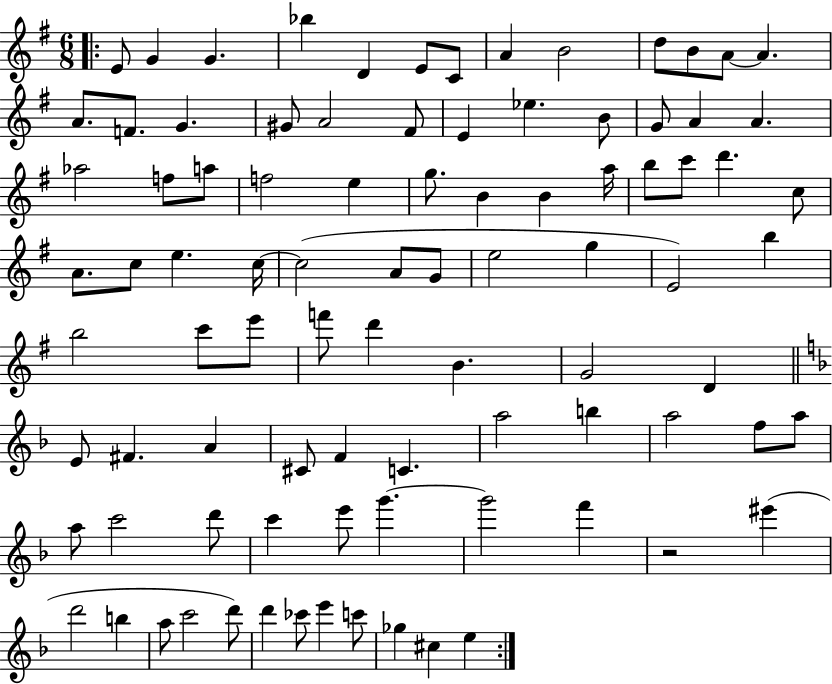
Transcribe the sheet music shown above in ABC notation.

X:1
T:
M:6/8
L:1/8
K:G
|: E G2 G3 | _b2 D2 E C | A2 B4 | d B A- A3 |
A3/2 =F3/2 G3 | ^G A4 F | E2 _e3 B | G A2 A3 |
_a4 =f =a | =f4 e2 | g3/2 B2 B2 a/2 | b c' d'3 c |
A3/2 c e3 c/2- | (c4 A G | e4 g2 | E4) b2 |
b4 c' e' | =f' d'2 B3 | G4 D2 ||
K:Dm
E ^F3 A2 | ^C F2 =C3 | a4 =b2 | a4 f a |
a c'4 d' | c'2 e' g'3- | g'4 f'2 | z4 (^e'2 |
d'4 =b2 | a c'4 d') | d'2 _c' e'2 =c' | _g2 ^c2 e2 :|